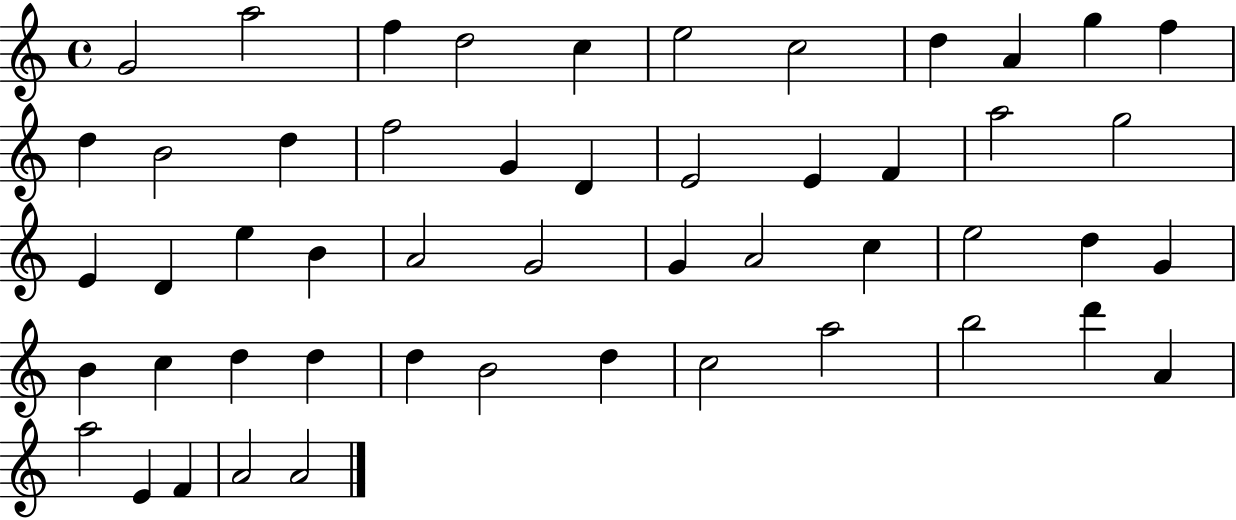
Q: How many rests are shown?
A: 0